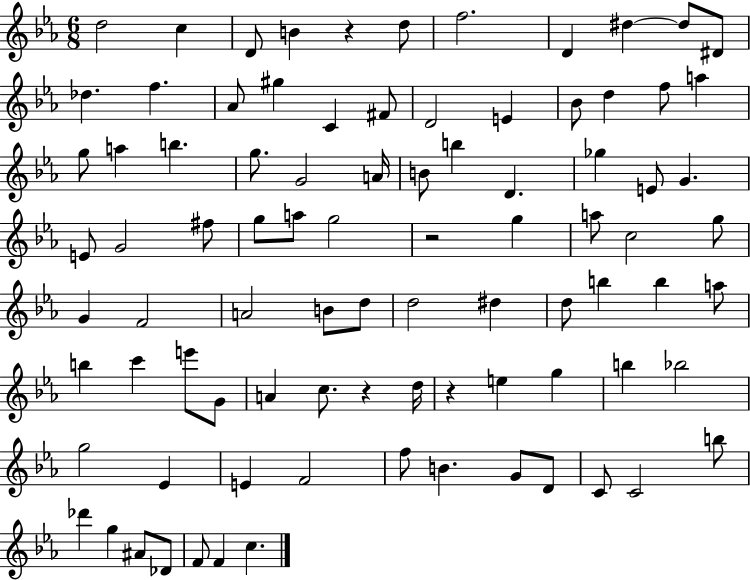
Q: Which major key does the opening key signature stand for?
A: Eb major